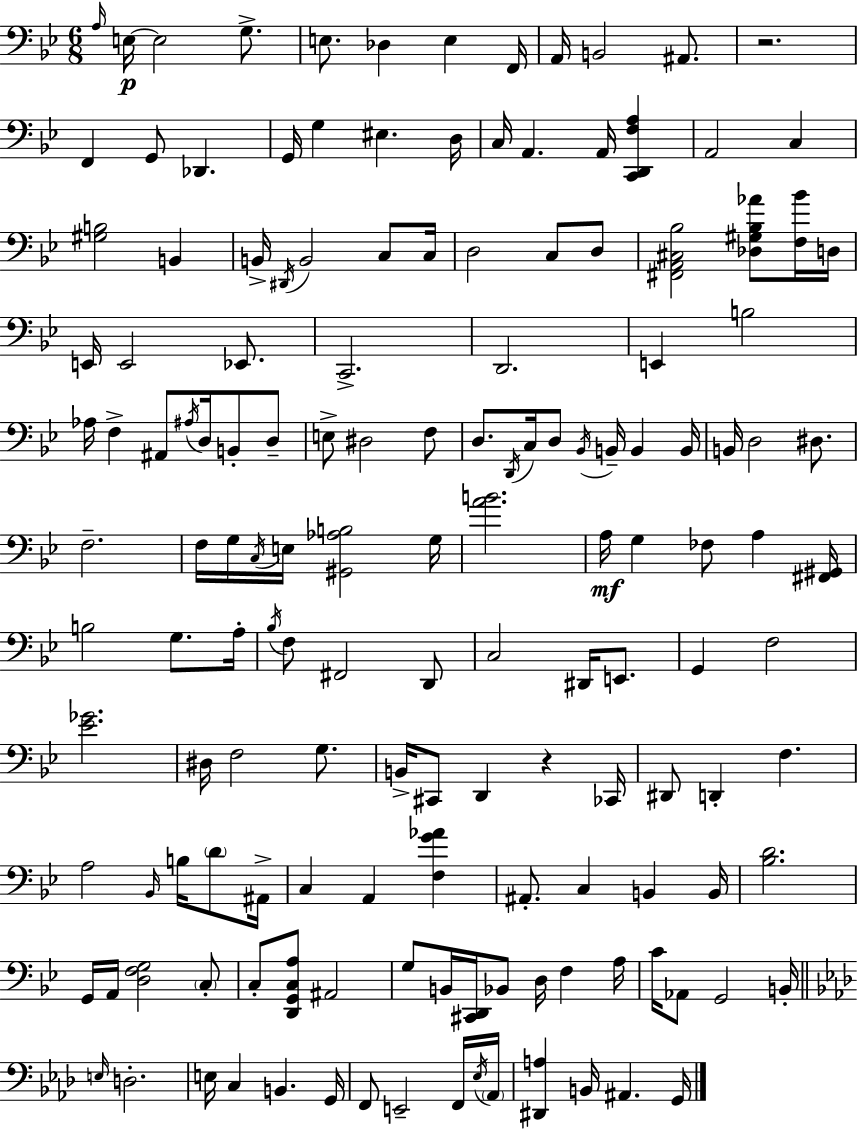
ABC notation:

X:1
T:
M:6/8
L:1/8
K:Gm clef=bass
{A,/2} !p!=E,/2- =E,4 !accent!G,3/2 | =E,3/2 _D,2 =E,2 F,,/2 | A,,/2 =B,,4 ^A,,3/2 | z6 |
F,,2 G,, _D,,3 | G,,/2 G,2 ^E,3 D,/2 | C,/2 A,,3 A,,/2 [C,,D,,F,A,]2 | A,,4 C,2 |
[^G,=B,]4 =B,,2 | !accent!=B,,/2 {/^D,,/2} =B,,4 C, C,/2 | D,4 C, D, | [^F,,A,,^C,B,]4 [_D,^G,B,_A] [=F,B]/2 =D,/2 |
=E,,/2 =E,,4 _E,,3/2 | !accent!C,,6 | D,,6 | =E,,2 =B,4 |
_A,/2 !accent!F,2 ^A,, {/^A,/2} D,/2 .=B,, !tenuto!D, | !accent!=E, ^D,4 F, | D,3/2 {/D,,/2} C,/2 D, {/B,,/2} !tenuto!=B,,/2 =B,,2 =B,,/2 | =B,,/2 D,4 ^D,3/2 |
!tenuto!F,6 | F,/2 G,/2 {/C,/2} =E,/2 [^G,,_A,=B,]4 =G,/2 | [A=B]6 | !mf!A,/2 G,2 _F, A,2 [^F,,^G,,]/2 |
=B,4 G,3/2 .A,/2 | {/B,/2} F, ^F,,4 D,, | C,4 ^D,,/2 =E,,3/2 | G,,2 F,4 |
[E_G]6 | ^D,/2 F,4 G,3/2 | !accent!=B,,/2 ^C,, D,,2 z2 _C,,/2 | ^D,, .=D,,2 F,3 |
A,4 {B,,/2} =B,/2 D !accent!^A,,/2 | C,2 A,,2 [F,G_A]2 | .^A,,3/2 C,2 =B,,2 =B,,/2 | [B,D]6 |
G,,/2 A,,/2 [D,F,G,]4 .C, | .C, [D,,G,,C,A,] ^A,,4 | G, =B,,/2 [^C,,D,,]/2 _B,, D,/2 F,2 A,/2 | C/2 _A,, G,,4 .=B,,/2 ||
K:Fm clef=bass
{=E,/2} .=D,6 | =E,/2 C,2 =B,,3 G,,/2 | F,, !tenuto!=E,,4 F,,/2 {/_E,/2} A,,/2 | [^D,,=A,]2 =B,,/2 ^A,,3 G,,/2 |]